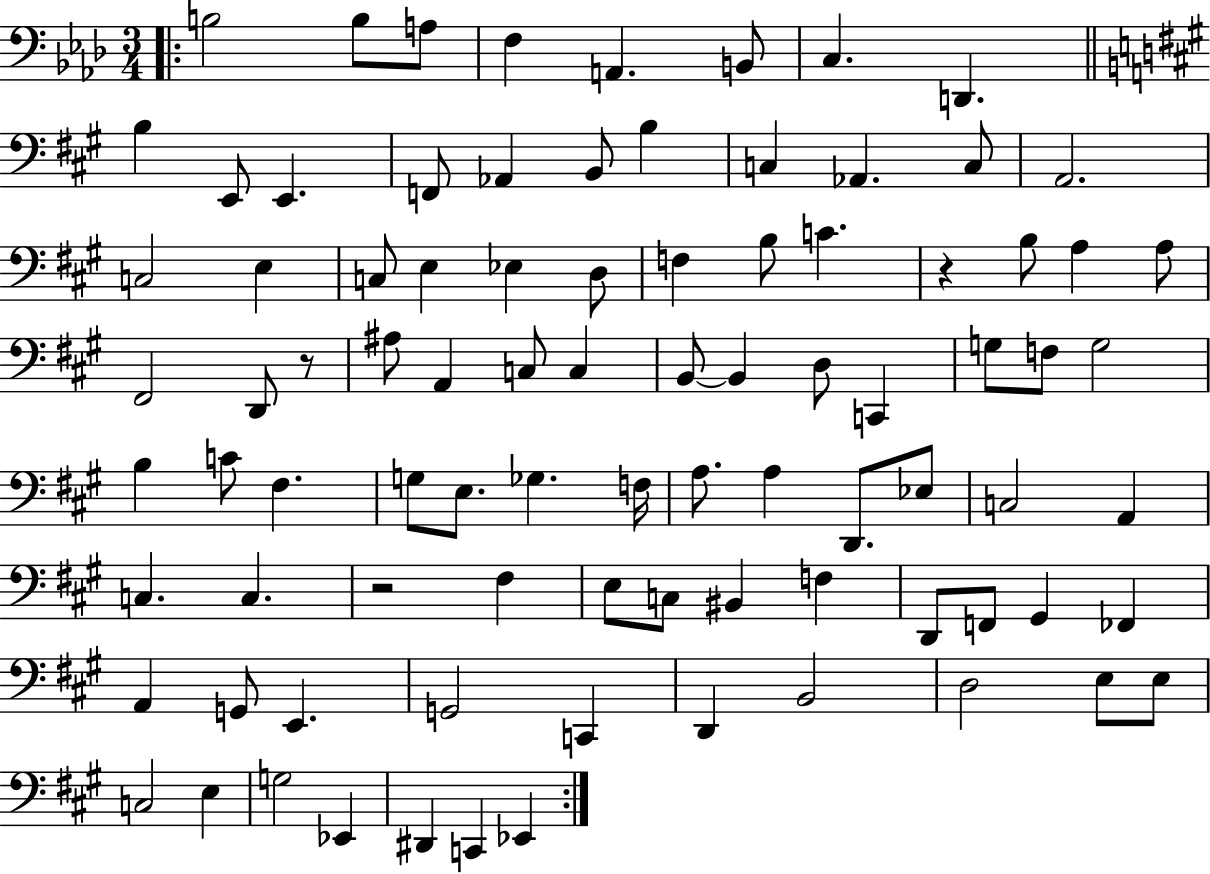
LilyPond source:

{
  \clef bass
  \numericTimeSignature
  \time 3/4
  \key aes \major
  \repeat volta 2 { \bar ".|:" b2 b8 a8 | f4 a,4. b,8 | c4. d,4. | \bar "||" \break \key a \major b4 e,8 e,4. | f,8 aes,4 b,8 b4 | c4 aes,4. c8 | a,2. | \break c2 e4 | c8 e4 ees4 d8 | f4 b8 c'4. | r4 b8 a4 a8 | \break fis,2 d,8 r8 | ais8 a,4 c8 c4 | b,8~ b,4 d8 c,4 | g8 f8 g2 | \break b4 c'8 fis4. | g8 e8. ges4. f16 | a8. a4 d,8. ees8 | c2 a,4 | \break c4. c4. | r2 fis4 | e8 c8 bis,4 f4 | d,8 f,8 gis,4 fes,4 | \break a,4 g,8 e,4. | g,2 c,4 | d,4 b,2 | d2 e8 e8 | \break c2 e4 | g2 ees,4 | dis,4 c,4 ees,4 | }
}